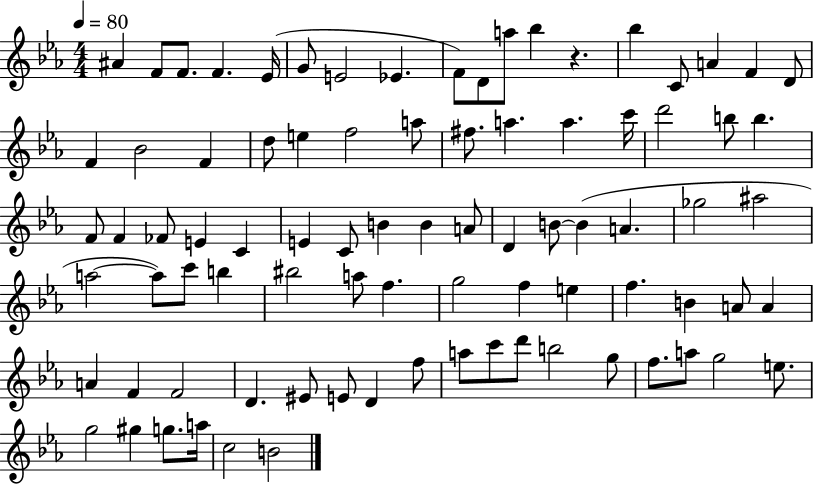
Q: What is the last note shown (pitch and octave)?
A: B4